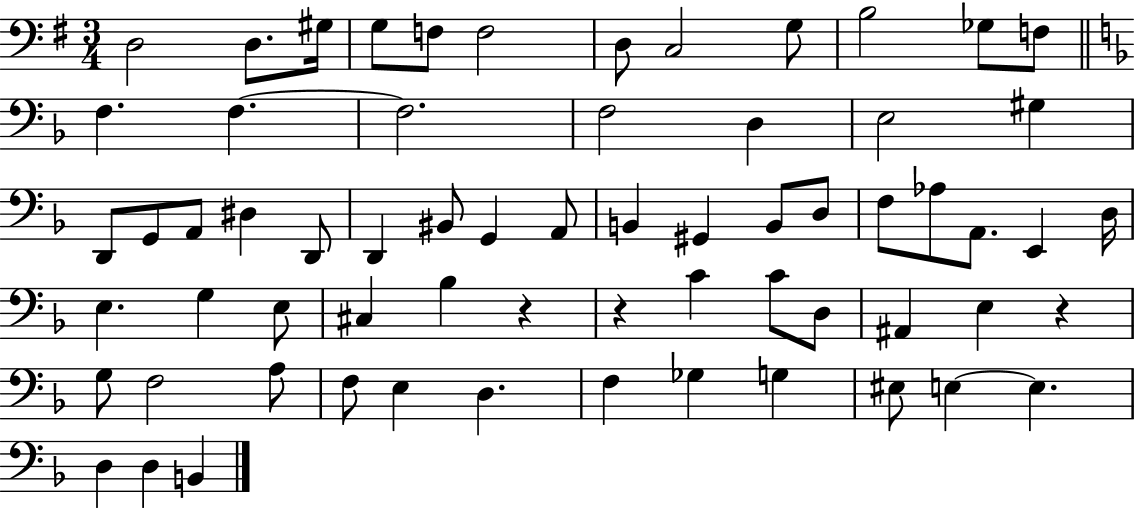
D3/h D3/e. G#3/s G3/e F3/e F3/h D3/e C3/h G3/e B3/h Gb3/e F3/e F3/q. F3/q. F3/h. F3/h D3/q E3/h G#3/q D2/e G2/e A2/e D#3/q D2/e D2/q B#2/e G2/q A2/e B2/q G#2/q B2/e D3/e F3/e Ab3/e A2/e. E2/q D3/s E3/q. G3/q E3/e C#3/q Bb3/q R/q R/q C4/q C4/e D3/e A#2/q E3/q R/q G3/e F3/h A3/e F3/e E3/q D3/q. F3/q Gb3/q G3/q E#3/e E3/q E3/q. D3/q D3/q B2/q